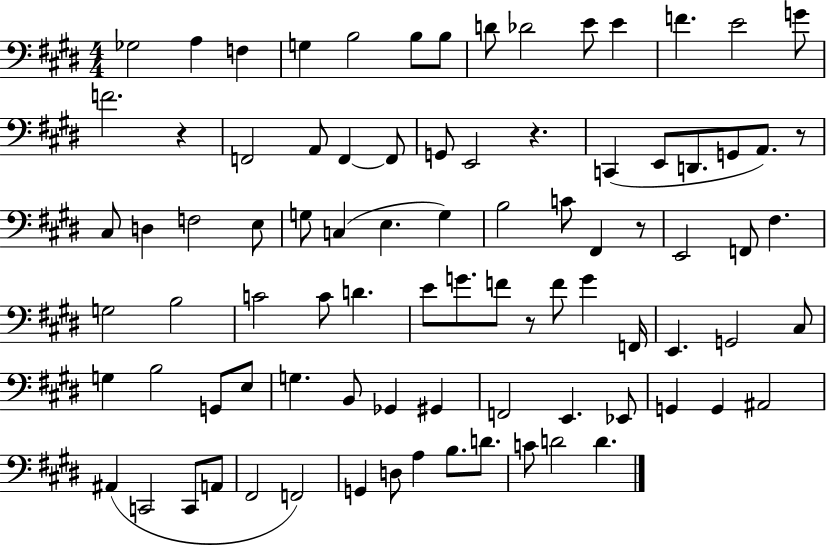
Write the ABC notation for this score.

X:1
T:
M:4/4
L:1/8
K:E clef=bass
_G,4 A,2 =F,2 | =G,2 B,4 B, B, | =D _D4 E E2 | =F3 E4 =G |
=F6 z2 | =F,,4 A,, =F,,2- =F,, | =G,, E,,4 z3 | (=C,,2 E,, =D,,3/2 =G,, A,,3/2) z |
C, =D,2 =F,4 E, | =G, (=C,2 E,3 =G,2) | B,4 =C F,,2 z | E,,4 =F,, ^F,3 |
=G,4 B,4 | =C4 =C =D3 | E =G3/2 =F z =F =G2 =F,,/2 | E,,3 =G,,4 C, |
=G,2 B,4 =G,, E, | =G,3 B,, _G,,2 ^G,,2 | =F,,4 E,,3 _E,, | =G,,2 =G,,2 ^A,,4 |
(^A,,2 =C,,4 =C,, =A,, | F,,4 =F,,4) | =G,,2 =D, A,2 B,3/2 =D3/2 | =C =D4 =D3 |]